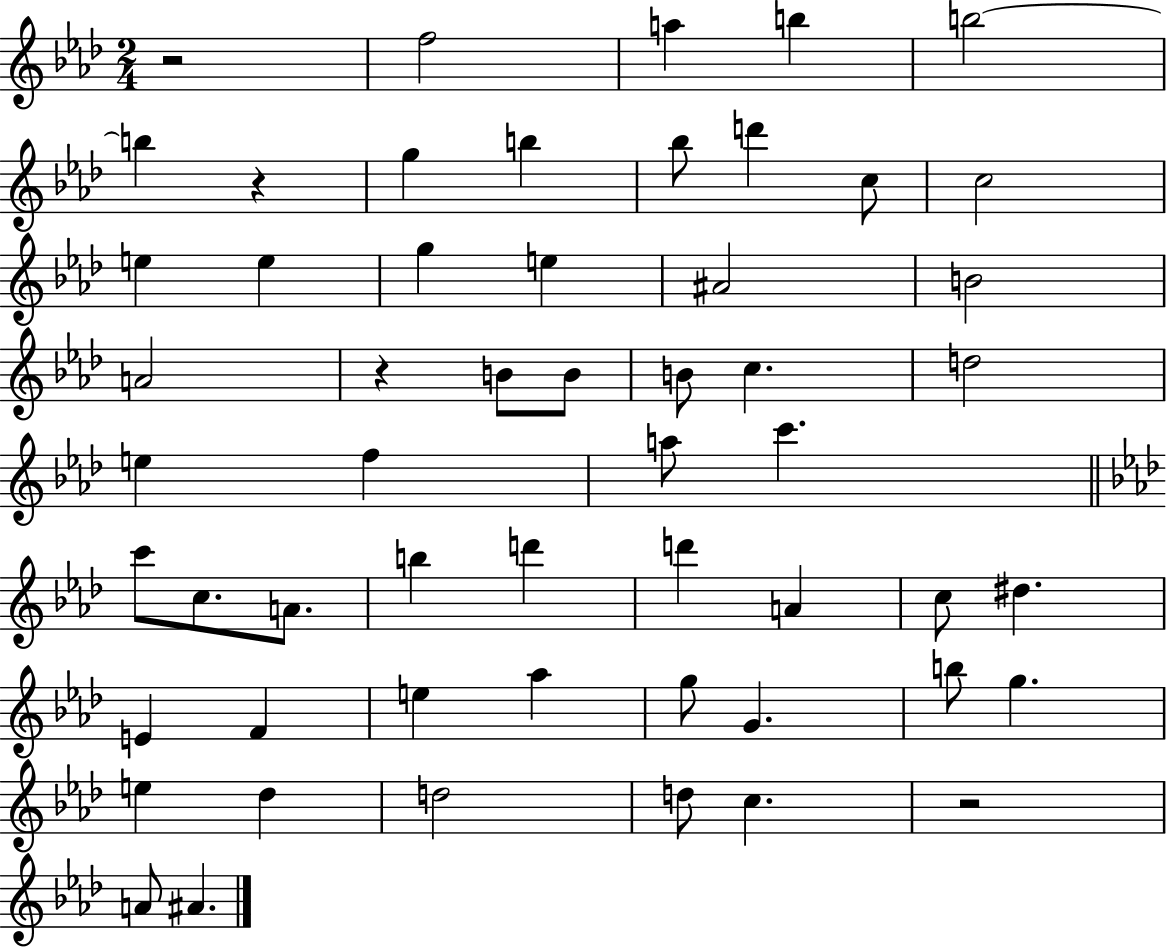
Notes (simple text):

R/h F5/h A5/q B5/q B5/h B5/q R/q G5/q B5/q Bb5/e D6/q C5/e C5/h E5/q E5/q G5/q E5/q A#4/h B4/h A4/h R/q B4/e B4/e B4/e C5/q. D5/h E5/q F5/q A5/e C6/q. C6/e C5/e. A4/e. B5/q D6/q D6/q A4/q C5/e D#5/q. E4/q F4/q E5/q Ab5/q G5/e G4/q. B5/e G5/q. E5/q Db5/q D5/h D5/e C5/q. R/h A4/e A#4/q.